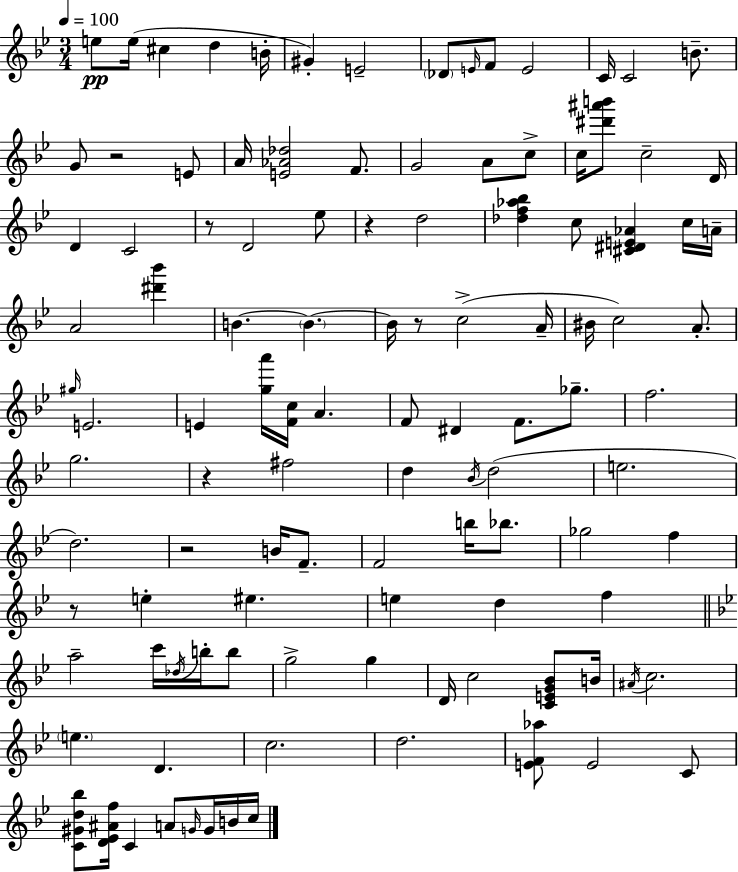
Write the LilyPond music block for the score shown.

{
  \clef treble
  \numericTimeSignature
  \time 3/4
  \key g \minor
  \tempo 4 = 100
  e''8\pp e''16( cis''4 d''4 b'16-. | gis'4-.) e'2-- | \parenthesize des'8 \grace { e'16 } f'8 e'2 | c'16 c'2 b'8.-- | \break g'8 r2 e'8 | a'16 <e' aes' des''>2 f'8. | g'2 a'8 c''8-> | c''16 <dis''' ais''' b'''>8 c''2-- d'16 | \break d'4 c'2 | r8 d'2 ees''8 | r4 d''2 | <des'' f'' aes'' bes''>4 c''8 <cis' dis' e' aes'>4 c''16 a'16-- | \break a'2 <dis''' bes'''>4 | b'4.~ \parenthesize b'4.~ | b'16 r8 c''2->( a'16-- | bis'16 c''2) a'8.-. | \break \grace { gis''16 } e'2. | e'4 <g'' a'''>16 <f' c''>16 a'4. | f'8 dis'4 f'8. ges''8.-- | f''2. | \break g''2. | r4 fis''2 | d''4 \acciaccatura { bes'16 } d''2( | e''2. | \break d''2.) | r2 b'16 f'8.-- | f'2 b''16 bes''8. | ges''2 f''4 | \break r8 e''4-. eis''4. | e''4 d''4 f''4 | \bar "||" \break \key bes \major a''2-- c'''16 \acciaccatura { des''16 } b''16-. b''8 | g''2-> g''4 | d'16 c''2 <c' e' g' bes'>8 b'16 | \acciaccatura { ais'16 } c''2. | \break \parenthesize e''4. d'4. | c''2. | d''2. | <e' f' aes''>8 e'2 c'8 | \break <c' gis' d'' bes''>8 <d' ees' ais' f''>16 c'4 a'8 \grace { g'16 } g'16 b'16 c''16 | \bar "|."
}